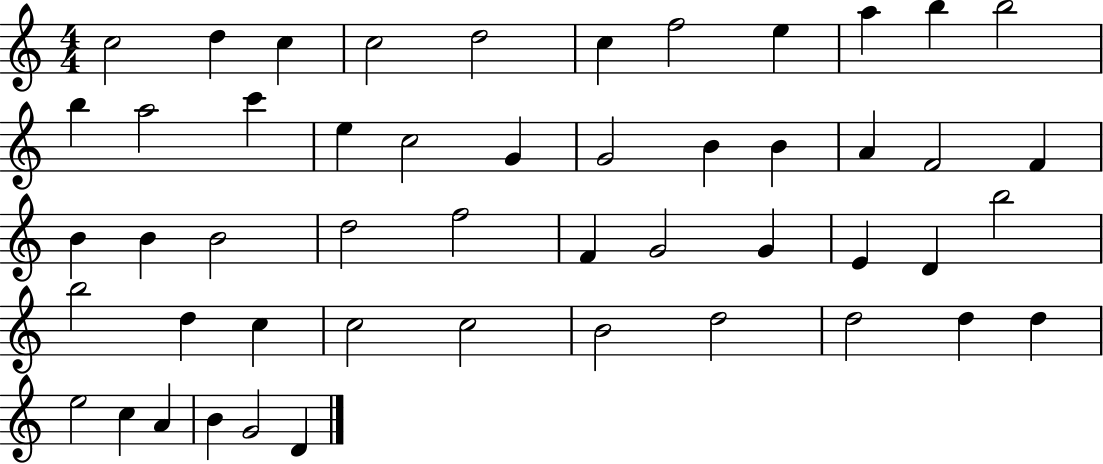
{
  \clef treble
  \numericTimeSignature
  \time 4/4
  \key c \major
  c''2 d''4 c''4 | c''2 d''2 | c''4 f''2 e''4 | a''4 b''4 b''2 | \break b''4 a''2 c'''4 | e''4 c''2 g'4 | g'2 b'4 b'4 | a'4 f'2 f'4 | \break b'4 b'4 b'2 | d''2 f''2 | f'4 g'2 g'4 | e'4 d'4 b''2 | \break b''2 d''4 c''4 | c''2 c''2 | b'2 d''2 | d''2 d''4 d''4 | \break e''2 c''4 a'4 | b'4 g'2 d'4 | \bar "|."
}